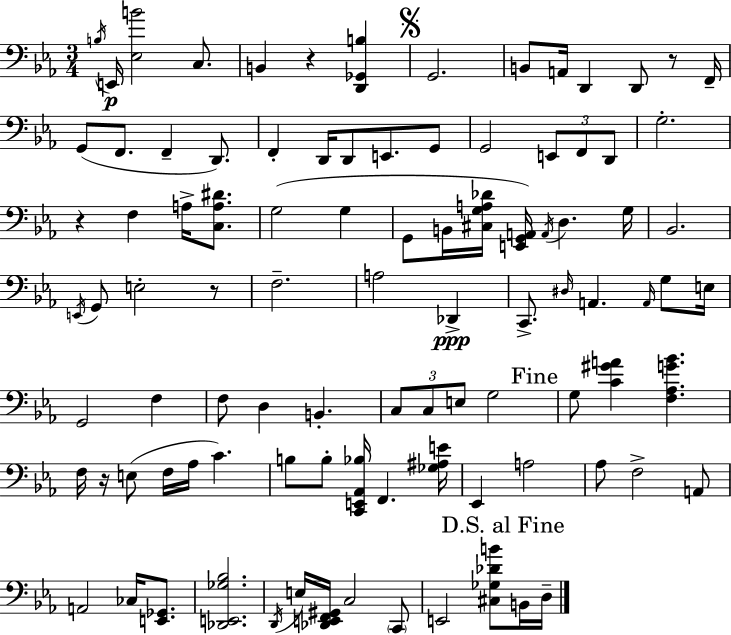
{B3/s} E2/s [Eb3,B4]/h C3/e. B2/q R/q [D2,Gb2,B3]/q G2/h. B2/e A2/s D2/q D2/e R/e F2/s G2/e F2/e. F2/q D2/e. F2/q D2/s D2/e E2/e. G2/e G2/h 3(E2/e F2/e D2/e) G3/h. R/q F3/q A3/s [C3,A3,D#4]/e. G3/h G3/q G2/e B2/s [C#3,G3,A3,Db4]/s [E2,G2,A2]/s {A2/s} D3/q. G3/s Bb2/h. {E2/s} G2/e E3/h R/e F3/h. A3/h Db2/q C2/e. {D#3/s} A2/q. {A2/s} G3/e E3/s G2/h F3/q F3/e D3/q B2/q. 3(C3/e C3/e E3/e) G3/h G3/e [C4,G#4,A4]/q [F3,Ab3,G4,Bb4]/q. F3/s R/s E3/e F3/s Ab3/s C4/q. B3/e B3/e [C2,E2,Ab2,Bb3]/s F2/q. [Gb3,A#3,E4]/s Eb2/q A3/h Ab3/e F3/h A2/e A2/h Cb3/s [E2,Gb2]/e. [Db2,E2,Gb3,Bb3]/h. {D2/s} E3/s [Db2,E2,F2,G#2]/s C3/h C2/e E2/h [C#3,Gb3,Db4,B4]/e B2/s D3/s